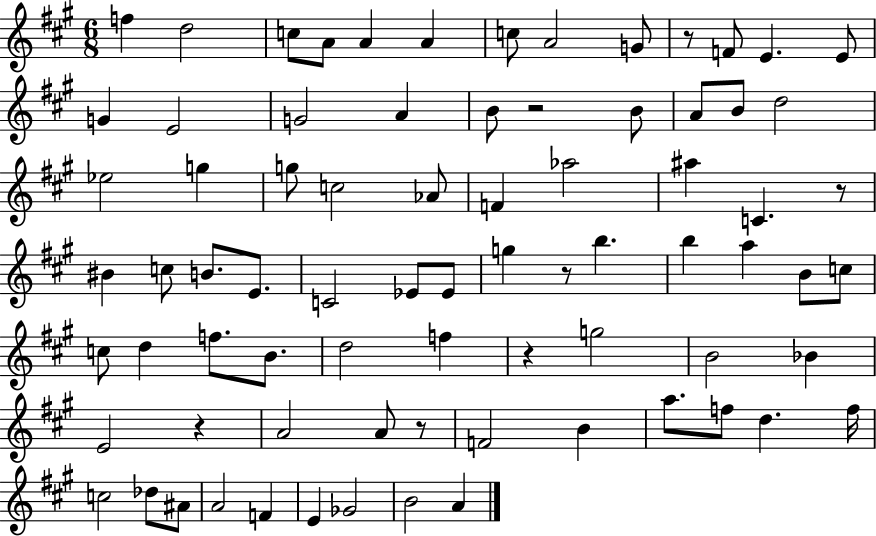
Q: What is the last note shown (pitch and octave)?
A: A4